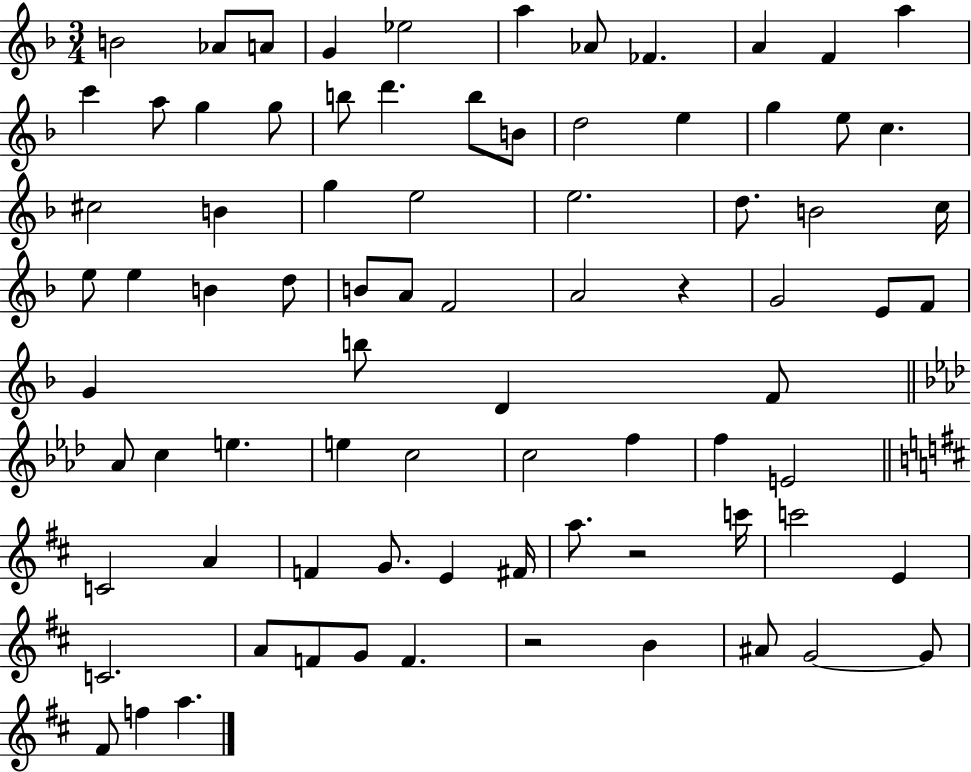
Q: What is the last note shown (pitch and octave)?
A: A5